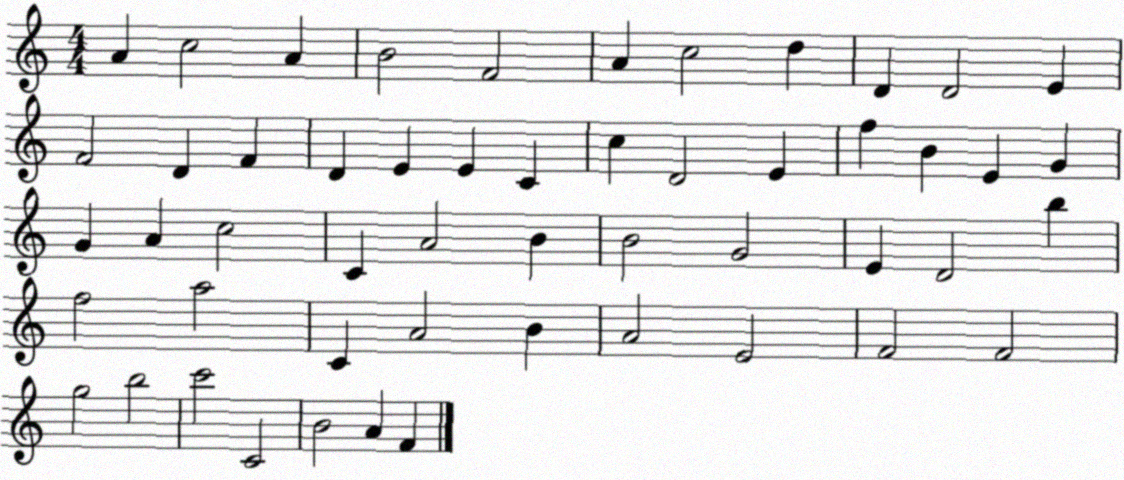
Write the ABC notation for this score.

X:1
T:
M:4/4
L:1/8
K:C
A2 c4 A2 | B4 F4 | A2 c4 d2 | D2 D4 E2 |
F4 D2 F2 | D2 E2 E2 C2 | c2 D4 E2 | f2 B2 E2 G2 |
G2 A2 c4 | C2 A4 B2 | B4 G4 | E2 D4 b2 |
f4 a4 | C2 A4 B2 | A4 E4 | F4 F4 |
g4 b4 | c'4 C4 | B4 A2 F2 |]